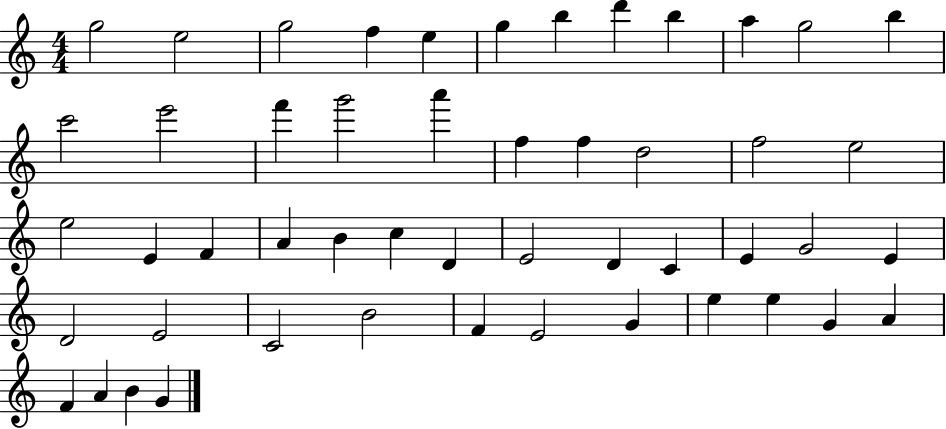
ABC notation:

X:1
T:
M:4/4
L:1/8
K:C
g4 e4 | g4 f2 e2 | g2 b2 d'2 b2 | a2 g4 b2 |
c'4 e'4 | f'2 g'4 a'2 | f2 f2 d4 | f4 e4 |
e4 E2 F2 | A2 B2 c2 D2 | E4 D2 C2 | E2 G4 E2 |
D4 E4 | C4 B4 | F2 E4 G2 | e2 e2 G2 A2 |
F2 A2 B2 G2 |]